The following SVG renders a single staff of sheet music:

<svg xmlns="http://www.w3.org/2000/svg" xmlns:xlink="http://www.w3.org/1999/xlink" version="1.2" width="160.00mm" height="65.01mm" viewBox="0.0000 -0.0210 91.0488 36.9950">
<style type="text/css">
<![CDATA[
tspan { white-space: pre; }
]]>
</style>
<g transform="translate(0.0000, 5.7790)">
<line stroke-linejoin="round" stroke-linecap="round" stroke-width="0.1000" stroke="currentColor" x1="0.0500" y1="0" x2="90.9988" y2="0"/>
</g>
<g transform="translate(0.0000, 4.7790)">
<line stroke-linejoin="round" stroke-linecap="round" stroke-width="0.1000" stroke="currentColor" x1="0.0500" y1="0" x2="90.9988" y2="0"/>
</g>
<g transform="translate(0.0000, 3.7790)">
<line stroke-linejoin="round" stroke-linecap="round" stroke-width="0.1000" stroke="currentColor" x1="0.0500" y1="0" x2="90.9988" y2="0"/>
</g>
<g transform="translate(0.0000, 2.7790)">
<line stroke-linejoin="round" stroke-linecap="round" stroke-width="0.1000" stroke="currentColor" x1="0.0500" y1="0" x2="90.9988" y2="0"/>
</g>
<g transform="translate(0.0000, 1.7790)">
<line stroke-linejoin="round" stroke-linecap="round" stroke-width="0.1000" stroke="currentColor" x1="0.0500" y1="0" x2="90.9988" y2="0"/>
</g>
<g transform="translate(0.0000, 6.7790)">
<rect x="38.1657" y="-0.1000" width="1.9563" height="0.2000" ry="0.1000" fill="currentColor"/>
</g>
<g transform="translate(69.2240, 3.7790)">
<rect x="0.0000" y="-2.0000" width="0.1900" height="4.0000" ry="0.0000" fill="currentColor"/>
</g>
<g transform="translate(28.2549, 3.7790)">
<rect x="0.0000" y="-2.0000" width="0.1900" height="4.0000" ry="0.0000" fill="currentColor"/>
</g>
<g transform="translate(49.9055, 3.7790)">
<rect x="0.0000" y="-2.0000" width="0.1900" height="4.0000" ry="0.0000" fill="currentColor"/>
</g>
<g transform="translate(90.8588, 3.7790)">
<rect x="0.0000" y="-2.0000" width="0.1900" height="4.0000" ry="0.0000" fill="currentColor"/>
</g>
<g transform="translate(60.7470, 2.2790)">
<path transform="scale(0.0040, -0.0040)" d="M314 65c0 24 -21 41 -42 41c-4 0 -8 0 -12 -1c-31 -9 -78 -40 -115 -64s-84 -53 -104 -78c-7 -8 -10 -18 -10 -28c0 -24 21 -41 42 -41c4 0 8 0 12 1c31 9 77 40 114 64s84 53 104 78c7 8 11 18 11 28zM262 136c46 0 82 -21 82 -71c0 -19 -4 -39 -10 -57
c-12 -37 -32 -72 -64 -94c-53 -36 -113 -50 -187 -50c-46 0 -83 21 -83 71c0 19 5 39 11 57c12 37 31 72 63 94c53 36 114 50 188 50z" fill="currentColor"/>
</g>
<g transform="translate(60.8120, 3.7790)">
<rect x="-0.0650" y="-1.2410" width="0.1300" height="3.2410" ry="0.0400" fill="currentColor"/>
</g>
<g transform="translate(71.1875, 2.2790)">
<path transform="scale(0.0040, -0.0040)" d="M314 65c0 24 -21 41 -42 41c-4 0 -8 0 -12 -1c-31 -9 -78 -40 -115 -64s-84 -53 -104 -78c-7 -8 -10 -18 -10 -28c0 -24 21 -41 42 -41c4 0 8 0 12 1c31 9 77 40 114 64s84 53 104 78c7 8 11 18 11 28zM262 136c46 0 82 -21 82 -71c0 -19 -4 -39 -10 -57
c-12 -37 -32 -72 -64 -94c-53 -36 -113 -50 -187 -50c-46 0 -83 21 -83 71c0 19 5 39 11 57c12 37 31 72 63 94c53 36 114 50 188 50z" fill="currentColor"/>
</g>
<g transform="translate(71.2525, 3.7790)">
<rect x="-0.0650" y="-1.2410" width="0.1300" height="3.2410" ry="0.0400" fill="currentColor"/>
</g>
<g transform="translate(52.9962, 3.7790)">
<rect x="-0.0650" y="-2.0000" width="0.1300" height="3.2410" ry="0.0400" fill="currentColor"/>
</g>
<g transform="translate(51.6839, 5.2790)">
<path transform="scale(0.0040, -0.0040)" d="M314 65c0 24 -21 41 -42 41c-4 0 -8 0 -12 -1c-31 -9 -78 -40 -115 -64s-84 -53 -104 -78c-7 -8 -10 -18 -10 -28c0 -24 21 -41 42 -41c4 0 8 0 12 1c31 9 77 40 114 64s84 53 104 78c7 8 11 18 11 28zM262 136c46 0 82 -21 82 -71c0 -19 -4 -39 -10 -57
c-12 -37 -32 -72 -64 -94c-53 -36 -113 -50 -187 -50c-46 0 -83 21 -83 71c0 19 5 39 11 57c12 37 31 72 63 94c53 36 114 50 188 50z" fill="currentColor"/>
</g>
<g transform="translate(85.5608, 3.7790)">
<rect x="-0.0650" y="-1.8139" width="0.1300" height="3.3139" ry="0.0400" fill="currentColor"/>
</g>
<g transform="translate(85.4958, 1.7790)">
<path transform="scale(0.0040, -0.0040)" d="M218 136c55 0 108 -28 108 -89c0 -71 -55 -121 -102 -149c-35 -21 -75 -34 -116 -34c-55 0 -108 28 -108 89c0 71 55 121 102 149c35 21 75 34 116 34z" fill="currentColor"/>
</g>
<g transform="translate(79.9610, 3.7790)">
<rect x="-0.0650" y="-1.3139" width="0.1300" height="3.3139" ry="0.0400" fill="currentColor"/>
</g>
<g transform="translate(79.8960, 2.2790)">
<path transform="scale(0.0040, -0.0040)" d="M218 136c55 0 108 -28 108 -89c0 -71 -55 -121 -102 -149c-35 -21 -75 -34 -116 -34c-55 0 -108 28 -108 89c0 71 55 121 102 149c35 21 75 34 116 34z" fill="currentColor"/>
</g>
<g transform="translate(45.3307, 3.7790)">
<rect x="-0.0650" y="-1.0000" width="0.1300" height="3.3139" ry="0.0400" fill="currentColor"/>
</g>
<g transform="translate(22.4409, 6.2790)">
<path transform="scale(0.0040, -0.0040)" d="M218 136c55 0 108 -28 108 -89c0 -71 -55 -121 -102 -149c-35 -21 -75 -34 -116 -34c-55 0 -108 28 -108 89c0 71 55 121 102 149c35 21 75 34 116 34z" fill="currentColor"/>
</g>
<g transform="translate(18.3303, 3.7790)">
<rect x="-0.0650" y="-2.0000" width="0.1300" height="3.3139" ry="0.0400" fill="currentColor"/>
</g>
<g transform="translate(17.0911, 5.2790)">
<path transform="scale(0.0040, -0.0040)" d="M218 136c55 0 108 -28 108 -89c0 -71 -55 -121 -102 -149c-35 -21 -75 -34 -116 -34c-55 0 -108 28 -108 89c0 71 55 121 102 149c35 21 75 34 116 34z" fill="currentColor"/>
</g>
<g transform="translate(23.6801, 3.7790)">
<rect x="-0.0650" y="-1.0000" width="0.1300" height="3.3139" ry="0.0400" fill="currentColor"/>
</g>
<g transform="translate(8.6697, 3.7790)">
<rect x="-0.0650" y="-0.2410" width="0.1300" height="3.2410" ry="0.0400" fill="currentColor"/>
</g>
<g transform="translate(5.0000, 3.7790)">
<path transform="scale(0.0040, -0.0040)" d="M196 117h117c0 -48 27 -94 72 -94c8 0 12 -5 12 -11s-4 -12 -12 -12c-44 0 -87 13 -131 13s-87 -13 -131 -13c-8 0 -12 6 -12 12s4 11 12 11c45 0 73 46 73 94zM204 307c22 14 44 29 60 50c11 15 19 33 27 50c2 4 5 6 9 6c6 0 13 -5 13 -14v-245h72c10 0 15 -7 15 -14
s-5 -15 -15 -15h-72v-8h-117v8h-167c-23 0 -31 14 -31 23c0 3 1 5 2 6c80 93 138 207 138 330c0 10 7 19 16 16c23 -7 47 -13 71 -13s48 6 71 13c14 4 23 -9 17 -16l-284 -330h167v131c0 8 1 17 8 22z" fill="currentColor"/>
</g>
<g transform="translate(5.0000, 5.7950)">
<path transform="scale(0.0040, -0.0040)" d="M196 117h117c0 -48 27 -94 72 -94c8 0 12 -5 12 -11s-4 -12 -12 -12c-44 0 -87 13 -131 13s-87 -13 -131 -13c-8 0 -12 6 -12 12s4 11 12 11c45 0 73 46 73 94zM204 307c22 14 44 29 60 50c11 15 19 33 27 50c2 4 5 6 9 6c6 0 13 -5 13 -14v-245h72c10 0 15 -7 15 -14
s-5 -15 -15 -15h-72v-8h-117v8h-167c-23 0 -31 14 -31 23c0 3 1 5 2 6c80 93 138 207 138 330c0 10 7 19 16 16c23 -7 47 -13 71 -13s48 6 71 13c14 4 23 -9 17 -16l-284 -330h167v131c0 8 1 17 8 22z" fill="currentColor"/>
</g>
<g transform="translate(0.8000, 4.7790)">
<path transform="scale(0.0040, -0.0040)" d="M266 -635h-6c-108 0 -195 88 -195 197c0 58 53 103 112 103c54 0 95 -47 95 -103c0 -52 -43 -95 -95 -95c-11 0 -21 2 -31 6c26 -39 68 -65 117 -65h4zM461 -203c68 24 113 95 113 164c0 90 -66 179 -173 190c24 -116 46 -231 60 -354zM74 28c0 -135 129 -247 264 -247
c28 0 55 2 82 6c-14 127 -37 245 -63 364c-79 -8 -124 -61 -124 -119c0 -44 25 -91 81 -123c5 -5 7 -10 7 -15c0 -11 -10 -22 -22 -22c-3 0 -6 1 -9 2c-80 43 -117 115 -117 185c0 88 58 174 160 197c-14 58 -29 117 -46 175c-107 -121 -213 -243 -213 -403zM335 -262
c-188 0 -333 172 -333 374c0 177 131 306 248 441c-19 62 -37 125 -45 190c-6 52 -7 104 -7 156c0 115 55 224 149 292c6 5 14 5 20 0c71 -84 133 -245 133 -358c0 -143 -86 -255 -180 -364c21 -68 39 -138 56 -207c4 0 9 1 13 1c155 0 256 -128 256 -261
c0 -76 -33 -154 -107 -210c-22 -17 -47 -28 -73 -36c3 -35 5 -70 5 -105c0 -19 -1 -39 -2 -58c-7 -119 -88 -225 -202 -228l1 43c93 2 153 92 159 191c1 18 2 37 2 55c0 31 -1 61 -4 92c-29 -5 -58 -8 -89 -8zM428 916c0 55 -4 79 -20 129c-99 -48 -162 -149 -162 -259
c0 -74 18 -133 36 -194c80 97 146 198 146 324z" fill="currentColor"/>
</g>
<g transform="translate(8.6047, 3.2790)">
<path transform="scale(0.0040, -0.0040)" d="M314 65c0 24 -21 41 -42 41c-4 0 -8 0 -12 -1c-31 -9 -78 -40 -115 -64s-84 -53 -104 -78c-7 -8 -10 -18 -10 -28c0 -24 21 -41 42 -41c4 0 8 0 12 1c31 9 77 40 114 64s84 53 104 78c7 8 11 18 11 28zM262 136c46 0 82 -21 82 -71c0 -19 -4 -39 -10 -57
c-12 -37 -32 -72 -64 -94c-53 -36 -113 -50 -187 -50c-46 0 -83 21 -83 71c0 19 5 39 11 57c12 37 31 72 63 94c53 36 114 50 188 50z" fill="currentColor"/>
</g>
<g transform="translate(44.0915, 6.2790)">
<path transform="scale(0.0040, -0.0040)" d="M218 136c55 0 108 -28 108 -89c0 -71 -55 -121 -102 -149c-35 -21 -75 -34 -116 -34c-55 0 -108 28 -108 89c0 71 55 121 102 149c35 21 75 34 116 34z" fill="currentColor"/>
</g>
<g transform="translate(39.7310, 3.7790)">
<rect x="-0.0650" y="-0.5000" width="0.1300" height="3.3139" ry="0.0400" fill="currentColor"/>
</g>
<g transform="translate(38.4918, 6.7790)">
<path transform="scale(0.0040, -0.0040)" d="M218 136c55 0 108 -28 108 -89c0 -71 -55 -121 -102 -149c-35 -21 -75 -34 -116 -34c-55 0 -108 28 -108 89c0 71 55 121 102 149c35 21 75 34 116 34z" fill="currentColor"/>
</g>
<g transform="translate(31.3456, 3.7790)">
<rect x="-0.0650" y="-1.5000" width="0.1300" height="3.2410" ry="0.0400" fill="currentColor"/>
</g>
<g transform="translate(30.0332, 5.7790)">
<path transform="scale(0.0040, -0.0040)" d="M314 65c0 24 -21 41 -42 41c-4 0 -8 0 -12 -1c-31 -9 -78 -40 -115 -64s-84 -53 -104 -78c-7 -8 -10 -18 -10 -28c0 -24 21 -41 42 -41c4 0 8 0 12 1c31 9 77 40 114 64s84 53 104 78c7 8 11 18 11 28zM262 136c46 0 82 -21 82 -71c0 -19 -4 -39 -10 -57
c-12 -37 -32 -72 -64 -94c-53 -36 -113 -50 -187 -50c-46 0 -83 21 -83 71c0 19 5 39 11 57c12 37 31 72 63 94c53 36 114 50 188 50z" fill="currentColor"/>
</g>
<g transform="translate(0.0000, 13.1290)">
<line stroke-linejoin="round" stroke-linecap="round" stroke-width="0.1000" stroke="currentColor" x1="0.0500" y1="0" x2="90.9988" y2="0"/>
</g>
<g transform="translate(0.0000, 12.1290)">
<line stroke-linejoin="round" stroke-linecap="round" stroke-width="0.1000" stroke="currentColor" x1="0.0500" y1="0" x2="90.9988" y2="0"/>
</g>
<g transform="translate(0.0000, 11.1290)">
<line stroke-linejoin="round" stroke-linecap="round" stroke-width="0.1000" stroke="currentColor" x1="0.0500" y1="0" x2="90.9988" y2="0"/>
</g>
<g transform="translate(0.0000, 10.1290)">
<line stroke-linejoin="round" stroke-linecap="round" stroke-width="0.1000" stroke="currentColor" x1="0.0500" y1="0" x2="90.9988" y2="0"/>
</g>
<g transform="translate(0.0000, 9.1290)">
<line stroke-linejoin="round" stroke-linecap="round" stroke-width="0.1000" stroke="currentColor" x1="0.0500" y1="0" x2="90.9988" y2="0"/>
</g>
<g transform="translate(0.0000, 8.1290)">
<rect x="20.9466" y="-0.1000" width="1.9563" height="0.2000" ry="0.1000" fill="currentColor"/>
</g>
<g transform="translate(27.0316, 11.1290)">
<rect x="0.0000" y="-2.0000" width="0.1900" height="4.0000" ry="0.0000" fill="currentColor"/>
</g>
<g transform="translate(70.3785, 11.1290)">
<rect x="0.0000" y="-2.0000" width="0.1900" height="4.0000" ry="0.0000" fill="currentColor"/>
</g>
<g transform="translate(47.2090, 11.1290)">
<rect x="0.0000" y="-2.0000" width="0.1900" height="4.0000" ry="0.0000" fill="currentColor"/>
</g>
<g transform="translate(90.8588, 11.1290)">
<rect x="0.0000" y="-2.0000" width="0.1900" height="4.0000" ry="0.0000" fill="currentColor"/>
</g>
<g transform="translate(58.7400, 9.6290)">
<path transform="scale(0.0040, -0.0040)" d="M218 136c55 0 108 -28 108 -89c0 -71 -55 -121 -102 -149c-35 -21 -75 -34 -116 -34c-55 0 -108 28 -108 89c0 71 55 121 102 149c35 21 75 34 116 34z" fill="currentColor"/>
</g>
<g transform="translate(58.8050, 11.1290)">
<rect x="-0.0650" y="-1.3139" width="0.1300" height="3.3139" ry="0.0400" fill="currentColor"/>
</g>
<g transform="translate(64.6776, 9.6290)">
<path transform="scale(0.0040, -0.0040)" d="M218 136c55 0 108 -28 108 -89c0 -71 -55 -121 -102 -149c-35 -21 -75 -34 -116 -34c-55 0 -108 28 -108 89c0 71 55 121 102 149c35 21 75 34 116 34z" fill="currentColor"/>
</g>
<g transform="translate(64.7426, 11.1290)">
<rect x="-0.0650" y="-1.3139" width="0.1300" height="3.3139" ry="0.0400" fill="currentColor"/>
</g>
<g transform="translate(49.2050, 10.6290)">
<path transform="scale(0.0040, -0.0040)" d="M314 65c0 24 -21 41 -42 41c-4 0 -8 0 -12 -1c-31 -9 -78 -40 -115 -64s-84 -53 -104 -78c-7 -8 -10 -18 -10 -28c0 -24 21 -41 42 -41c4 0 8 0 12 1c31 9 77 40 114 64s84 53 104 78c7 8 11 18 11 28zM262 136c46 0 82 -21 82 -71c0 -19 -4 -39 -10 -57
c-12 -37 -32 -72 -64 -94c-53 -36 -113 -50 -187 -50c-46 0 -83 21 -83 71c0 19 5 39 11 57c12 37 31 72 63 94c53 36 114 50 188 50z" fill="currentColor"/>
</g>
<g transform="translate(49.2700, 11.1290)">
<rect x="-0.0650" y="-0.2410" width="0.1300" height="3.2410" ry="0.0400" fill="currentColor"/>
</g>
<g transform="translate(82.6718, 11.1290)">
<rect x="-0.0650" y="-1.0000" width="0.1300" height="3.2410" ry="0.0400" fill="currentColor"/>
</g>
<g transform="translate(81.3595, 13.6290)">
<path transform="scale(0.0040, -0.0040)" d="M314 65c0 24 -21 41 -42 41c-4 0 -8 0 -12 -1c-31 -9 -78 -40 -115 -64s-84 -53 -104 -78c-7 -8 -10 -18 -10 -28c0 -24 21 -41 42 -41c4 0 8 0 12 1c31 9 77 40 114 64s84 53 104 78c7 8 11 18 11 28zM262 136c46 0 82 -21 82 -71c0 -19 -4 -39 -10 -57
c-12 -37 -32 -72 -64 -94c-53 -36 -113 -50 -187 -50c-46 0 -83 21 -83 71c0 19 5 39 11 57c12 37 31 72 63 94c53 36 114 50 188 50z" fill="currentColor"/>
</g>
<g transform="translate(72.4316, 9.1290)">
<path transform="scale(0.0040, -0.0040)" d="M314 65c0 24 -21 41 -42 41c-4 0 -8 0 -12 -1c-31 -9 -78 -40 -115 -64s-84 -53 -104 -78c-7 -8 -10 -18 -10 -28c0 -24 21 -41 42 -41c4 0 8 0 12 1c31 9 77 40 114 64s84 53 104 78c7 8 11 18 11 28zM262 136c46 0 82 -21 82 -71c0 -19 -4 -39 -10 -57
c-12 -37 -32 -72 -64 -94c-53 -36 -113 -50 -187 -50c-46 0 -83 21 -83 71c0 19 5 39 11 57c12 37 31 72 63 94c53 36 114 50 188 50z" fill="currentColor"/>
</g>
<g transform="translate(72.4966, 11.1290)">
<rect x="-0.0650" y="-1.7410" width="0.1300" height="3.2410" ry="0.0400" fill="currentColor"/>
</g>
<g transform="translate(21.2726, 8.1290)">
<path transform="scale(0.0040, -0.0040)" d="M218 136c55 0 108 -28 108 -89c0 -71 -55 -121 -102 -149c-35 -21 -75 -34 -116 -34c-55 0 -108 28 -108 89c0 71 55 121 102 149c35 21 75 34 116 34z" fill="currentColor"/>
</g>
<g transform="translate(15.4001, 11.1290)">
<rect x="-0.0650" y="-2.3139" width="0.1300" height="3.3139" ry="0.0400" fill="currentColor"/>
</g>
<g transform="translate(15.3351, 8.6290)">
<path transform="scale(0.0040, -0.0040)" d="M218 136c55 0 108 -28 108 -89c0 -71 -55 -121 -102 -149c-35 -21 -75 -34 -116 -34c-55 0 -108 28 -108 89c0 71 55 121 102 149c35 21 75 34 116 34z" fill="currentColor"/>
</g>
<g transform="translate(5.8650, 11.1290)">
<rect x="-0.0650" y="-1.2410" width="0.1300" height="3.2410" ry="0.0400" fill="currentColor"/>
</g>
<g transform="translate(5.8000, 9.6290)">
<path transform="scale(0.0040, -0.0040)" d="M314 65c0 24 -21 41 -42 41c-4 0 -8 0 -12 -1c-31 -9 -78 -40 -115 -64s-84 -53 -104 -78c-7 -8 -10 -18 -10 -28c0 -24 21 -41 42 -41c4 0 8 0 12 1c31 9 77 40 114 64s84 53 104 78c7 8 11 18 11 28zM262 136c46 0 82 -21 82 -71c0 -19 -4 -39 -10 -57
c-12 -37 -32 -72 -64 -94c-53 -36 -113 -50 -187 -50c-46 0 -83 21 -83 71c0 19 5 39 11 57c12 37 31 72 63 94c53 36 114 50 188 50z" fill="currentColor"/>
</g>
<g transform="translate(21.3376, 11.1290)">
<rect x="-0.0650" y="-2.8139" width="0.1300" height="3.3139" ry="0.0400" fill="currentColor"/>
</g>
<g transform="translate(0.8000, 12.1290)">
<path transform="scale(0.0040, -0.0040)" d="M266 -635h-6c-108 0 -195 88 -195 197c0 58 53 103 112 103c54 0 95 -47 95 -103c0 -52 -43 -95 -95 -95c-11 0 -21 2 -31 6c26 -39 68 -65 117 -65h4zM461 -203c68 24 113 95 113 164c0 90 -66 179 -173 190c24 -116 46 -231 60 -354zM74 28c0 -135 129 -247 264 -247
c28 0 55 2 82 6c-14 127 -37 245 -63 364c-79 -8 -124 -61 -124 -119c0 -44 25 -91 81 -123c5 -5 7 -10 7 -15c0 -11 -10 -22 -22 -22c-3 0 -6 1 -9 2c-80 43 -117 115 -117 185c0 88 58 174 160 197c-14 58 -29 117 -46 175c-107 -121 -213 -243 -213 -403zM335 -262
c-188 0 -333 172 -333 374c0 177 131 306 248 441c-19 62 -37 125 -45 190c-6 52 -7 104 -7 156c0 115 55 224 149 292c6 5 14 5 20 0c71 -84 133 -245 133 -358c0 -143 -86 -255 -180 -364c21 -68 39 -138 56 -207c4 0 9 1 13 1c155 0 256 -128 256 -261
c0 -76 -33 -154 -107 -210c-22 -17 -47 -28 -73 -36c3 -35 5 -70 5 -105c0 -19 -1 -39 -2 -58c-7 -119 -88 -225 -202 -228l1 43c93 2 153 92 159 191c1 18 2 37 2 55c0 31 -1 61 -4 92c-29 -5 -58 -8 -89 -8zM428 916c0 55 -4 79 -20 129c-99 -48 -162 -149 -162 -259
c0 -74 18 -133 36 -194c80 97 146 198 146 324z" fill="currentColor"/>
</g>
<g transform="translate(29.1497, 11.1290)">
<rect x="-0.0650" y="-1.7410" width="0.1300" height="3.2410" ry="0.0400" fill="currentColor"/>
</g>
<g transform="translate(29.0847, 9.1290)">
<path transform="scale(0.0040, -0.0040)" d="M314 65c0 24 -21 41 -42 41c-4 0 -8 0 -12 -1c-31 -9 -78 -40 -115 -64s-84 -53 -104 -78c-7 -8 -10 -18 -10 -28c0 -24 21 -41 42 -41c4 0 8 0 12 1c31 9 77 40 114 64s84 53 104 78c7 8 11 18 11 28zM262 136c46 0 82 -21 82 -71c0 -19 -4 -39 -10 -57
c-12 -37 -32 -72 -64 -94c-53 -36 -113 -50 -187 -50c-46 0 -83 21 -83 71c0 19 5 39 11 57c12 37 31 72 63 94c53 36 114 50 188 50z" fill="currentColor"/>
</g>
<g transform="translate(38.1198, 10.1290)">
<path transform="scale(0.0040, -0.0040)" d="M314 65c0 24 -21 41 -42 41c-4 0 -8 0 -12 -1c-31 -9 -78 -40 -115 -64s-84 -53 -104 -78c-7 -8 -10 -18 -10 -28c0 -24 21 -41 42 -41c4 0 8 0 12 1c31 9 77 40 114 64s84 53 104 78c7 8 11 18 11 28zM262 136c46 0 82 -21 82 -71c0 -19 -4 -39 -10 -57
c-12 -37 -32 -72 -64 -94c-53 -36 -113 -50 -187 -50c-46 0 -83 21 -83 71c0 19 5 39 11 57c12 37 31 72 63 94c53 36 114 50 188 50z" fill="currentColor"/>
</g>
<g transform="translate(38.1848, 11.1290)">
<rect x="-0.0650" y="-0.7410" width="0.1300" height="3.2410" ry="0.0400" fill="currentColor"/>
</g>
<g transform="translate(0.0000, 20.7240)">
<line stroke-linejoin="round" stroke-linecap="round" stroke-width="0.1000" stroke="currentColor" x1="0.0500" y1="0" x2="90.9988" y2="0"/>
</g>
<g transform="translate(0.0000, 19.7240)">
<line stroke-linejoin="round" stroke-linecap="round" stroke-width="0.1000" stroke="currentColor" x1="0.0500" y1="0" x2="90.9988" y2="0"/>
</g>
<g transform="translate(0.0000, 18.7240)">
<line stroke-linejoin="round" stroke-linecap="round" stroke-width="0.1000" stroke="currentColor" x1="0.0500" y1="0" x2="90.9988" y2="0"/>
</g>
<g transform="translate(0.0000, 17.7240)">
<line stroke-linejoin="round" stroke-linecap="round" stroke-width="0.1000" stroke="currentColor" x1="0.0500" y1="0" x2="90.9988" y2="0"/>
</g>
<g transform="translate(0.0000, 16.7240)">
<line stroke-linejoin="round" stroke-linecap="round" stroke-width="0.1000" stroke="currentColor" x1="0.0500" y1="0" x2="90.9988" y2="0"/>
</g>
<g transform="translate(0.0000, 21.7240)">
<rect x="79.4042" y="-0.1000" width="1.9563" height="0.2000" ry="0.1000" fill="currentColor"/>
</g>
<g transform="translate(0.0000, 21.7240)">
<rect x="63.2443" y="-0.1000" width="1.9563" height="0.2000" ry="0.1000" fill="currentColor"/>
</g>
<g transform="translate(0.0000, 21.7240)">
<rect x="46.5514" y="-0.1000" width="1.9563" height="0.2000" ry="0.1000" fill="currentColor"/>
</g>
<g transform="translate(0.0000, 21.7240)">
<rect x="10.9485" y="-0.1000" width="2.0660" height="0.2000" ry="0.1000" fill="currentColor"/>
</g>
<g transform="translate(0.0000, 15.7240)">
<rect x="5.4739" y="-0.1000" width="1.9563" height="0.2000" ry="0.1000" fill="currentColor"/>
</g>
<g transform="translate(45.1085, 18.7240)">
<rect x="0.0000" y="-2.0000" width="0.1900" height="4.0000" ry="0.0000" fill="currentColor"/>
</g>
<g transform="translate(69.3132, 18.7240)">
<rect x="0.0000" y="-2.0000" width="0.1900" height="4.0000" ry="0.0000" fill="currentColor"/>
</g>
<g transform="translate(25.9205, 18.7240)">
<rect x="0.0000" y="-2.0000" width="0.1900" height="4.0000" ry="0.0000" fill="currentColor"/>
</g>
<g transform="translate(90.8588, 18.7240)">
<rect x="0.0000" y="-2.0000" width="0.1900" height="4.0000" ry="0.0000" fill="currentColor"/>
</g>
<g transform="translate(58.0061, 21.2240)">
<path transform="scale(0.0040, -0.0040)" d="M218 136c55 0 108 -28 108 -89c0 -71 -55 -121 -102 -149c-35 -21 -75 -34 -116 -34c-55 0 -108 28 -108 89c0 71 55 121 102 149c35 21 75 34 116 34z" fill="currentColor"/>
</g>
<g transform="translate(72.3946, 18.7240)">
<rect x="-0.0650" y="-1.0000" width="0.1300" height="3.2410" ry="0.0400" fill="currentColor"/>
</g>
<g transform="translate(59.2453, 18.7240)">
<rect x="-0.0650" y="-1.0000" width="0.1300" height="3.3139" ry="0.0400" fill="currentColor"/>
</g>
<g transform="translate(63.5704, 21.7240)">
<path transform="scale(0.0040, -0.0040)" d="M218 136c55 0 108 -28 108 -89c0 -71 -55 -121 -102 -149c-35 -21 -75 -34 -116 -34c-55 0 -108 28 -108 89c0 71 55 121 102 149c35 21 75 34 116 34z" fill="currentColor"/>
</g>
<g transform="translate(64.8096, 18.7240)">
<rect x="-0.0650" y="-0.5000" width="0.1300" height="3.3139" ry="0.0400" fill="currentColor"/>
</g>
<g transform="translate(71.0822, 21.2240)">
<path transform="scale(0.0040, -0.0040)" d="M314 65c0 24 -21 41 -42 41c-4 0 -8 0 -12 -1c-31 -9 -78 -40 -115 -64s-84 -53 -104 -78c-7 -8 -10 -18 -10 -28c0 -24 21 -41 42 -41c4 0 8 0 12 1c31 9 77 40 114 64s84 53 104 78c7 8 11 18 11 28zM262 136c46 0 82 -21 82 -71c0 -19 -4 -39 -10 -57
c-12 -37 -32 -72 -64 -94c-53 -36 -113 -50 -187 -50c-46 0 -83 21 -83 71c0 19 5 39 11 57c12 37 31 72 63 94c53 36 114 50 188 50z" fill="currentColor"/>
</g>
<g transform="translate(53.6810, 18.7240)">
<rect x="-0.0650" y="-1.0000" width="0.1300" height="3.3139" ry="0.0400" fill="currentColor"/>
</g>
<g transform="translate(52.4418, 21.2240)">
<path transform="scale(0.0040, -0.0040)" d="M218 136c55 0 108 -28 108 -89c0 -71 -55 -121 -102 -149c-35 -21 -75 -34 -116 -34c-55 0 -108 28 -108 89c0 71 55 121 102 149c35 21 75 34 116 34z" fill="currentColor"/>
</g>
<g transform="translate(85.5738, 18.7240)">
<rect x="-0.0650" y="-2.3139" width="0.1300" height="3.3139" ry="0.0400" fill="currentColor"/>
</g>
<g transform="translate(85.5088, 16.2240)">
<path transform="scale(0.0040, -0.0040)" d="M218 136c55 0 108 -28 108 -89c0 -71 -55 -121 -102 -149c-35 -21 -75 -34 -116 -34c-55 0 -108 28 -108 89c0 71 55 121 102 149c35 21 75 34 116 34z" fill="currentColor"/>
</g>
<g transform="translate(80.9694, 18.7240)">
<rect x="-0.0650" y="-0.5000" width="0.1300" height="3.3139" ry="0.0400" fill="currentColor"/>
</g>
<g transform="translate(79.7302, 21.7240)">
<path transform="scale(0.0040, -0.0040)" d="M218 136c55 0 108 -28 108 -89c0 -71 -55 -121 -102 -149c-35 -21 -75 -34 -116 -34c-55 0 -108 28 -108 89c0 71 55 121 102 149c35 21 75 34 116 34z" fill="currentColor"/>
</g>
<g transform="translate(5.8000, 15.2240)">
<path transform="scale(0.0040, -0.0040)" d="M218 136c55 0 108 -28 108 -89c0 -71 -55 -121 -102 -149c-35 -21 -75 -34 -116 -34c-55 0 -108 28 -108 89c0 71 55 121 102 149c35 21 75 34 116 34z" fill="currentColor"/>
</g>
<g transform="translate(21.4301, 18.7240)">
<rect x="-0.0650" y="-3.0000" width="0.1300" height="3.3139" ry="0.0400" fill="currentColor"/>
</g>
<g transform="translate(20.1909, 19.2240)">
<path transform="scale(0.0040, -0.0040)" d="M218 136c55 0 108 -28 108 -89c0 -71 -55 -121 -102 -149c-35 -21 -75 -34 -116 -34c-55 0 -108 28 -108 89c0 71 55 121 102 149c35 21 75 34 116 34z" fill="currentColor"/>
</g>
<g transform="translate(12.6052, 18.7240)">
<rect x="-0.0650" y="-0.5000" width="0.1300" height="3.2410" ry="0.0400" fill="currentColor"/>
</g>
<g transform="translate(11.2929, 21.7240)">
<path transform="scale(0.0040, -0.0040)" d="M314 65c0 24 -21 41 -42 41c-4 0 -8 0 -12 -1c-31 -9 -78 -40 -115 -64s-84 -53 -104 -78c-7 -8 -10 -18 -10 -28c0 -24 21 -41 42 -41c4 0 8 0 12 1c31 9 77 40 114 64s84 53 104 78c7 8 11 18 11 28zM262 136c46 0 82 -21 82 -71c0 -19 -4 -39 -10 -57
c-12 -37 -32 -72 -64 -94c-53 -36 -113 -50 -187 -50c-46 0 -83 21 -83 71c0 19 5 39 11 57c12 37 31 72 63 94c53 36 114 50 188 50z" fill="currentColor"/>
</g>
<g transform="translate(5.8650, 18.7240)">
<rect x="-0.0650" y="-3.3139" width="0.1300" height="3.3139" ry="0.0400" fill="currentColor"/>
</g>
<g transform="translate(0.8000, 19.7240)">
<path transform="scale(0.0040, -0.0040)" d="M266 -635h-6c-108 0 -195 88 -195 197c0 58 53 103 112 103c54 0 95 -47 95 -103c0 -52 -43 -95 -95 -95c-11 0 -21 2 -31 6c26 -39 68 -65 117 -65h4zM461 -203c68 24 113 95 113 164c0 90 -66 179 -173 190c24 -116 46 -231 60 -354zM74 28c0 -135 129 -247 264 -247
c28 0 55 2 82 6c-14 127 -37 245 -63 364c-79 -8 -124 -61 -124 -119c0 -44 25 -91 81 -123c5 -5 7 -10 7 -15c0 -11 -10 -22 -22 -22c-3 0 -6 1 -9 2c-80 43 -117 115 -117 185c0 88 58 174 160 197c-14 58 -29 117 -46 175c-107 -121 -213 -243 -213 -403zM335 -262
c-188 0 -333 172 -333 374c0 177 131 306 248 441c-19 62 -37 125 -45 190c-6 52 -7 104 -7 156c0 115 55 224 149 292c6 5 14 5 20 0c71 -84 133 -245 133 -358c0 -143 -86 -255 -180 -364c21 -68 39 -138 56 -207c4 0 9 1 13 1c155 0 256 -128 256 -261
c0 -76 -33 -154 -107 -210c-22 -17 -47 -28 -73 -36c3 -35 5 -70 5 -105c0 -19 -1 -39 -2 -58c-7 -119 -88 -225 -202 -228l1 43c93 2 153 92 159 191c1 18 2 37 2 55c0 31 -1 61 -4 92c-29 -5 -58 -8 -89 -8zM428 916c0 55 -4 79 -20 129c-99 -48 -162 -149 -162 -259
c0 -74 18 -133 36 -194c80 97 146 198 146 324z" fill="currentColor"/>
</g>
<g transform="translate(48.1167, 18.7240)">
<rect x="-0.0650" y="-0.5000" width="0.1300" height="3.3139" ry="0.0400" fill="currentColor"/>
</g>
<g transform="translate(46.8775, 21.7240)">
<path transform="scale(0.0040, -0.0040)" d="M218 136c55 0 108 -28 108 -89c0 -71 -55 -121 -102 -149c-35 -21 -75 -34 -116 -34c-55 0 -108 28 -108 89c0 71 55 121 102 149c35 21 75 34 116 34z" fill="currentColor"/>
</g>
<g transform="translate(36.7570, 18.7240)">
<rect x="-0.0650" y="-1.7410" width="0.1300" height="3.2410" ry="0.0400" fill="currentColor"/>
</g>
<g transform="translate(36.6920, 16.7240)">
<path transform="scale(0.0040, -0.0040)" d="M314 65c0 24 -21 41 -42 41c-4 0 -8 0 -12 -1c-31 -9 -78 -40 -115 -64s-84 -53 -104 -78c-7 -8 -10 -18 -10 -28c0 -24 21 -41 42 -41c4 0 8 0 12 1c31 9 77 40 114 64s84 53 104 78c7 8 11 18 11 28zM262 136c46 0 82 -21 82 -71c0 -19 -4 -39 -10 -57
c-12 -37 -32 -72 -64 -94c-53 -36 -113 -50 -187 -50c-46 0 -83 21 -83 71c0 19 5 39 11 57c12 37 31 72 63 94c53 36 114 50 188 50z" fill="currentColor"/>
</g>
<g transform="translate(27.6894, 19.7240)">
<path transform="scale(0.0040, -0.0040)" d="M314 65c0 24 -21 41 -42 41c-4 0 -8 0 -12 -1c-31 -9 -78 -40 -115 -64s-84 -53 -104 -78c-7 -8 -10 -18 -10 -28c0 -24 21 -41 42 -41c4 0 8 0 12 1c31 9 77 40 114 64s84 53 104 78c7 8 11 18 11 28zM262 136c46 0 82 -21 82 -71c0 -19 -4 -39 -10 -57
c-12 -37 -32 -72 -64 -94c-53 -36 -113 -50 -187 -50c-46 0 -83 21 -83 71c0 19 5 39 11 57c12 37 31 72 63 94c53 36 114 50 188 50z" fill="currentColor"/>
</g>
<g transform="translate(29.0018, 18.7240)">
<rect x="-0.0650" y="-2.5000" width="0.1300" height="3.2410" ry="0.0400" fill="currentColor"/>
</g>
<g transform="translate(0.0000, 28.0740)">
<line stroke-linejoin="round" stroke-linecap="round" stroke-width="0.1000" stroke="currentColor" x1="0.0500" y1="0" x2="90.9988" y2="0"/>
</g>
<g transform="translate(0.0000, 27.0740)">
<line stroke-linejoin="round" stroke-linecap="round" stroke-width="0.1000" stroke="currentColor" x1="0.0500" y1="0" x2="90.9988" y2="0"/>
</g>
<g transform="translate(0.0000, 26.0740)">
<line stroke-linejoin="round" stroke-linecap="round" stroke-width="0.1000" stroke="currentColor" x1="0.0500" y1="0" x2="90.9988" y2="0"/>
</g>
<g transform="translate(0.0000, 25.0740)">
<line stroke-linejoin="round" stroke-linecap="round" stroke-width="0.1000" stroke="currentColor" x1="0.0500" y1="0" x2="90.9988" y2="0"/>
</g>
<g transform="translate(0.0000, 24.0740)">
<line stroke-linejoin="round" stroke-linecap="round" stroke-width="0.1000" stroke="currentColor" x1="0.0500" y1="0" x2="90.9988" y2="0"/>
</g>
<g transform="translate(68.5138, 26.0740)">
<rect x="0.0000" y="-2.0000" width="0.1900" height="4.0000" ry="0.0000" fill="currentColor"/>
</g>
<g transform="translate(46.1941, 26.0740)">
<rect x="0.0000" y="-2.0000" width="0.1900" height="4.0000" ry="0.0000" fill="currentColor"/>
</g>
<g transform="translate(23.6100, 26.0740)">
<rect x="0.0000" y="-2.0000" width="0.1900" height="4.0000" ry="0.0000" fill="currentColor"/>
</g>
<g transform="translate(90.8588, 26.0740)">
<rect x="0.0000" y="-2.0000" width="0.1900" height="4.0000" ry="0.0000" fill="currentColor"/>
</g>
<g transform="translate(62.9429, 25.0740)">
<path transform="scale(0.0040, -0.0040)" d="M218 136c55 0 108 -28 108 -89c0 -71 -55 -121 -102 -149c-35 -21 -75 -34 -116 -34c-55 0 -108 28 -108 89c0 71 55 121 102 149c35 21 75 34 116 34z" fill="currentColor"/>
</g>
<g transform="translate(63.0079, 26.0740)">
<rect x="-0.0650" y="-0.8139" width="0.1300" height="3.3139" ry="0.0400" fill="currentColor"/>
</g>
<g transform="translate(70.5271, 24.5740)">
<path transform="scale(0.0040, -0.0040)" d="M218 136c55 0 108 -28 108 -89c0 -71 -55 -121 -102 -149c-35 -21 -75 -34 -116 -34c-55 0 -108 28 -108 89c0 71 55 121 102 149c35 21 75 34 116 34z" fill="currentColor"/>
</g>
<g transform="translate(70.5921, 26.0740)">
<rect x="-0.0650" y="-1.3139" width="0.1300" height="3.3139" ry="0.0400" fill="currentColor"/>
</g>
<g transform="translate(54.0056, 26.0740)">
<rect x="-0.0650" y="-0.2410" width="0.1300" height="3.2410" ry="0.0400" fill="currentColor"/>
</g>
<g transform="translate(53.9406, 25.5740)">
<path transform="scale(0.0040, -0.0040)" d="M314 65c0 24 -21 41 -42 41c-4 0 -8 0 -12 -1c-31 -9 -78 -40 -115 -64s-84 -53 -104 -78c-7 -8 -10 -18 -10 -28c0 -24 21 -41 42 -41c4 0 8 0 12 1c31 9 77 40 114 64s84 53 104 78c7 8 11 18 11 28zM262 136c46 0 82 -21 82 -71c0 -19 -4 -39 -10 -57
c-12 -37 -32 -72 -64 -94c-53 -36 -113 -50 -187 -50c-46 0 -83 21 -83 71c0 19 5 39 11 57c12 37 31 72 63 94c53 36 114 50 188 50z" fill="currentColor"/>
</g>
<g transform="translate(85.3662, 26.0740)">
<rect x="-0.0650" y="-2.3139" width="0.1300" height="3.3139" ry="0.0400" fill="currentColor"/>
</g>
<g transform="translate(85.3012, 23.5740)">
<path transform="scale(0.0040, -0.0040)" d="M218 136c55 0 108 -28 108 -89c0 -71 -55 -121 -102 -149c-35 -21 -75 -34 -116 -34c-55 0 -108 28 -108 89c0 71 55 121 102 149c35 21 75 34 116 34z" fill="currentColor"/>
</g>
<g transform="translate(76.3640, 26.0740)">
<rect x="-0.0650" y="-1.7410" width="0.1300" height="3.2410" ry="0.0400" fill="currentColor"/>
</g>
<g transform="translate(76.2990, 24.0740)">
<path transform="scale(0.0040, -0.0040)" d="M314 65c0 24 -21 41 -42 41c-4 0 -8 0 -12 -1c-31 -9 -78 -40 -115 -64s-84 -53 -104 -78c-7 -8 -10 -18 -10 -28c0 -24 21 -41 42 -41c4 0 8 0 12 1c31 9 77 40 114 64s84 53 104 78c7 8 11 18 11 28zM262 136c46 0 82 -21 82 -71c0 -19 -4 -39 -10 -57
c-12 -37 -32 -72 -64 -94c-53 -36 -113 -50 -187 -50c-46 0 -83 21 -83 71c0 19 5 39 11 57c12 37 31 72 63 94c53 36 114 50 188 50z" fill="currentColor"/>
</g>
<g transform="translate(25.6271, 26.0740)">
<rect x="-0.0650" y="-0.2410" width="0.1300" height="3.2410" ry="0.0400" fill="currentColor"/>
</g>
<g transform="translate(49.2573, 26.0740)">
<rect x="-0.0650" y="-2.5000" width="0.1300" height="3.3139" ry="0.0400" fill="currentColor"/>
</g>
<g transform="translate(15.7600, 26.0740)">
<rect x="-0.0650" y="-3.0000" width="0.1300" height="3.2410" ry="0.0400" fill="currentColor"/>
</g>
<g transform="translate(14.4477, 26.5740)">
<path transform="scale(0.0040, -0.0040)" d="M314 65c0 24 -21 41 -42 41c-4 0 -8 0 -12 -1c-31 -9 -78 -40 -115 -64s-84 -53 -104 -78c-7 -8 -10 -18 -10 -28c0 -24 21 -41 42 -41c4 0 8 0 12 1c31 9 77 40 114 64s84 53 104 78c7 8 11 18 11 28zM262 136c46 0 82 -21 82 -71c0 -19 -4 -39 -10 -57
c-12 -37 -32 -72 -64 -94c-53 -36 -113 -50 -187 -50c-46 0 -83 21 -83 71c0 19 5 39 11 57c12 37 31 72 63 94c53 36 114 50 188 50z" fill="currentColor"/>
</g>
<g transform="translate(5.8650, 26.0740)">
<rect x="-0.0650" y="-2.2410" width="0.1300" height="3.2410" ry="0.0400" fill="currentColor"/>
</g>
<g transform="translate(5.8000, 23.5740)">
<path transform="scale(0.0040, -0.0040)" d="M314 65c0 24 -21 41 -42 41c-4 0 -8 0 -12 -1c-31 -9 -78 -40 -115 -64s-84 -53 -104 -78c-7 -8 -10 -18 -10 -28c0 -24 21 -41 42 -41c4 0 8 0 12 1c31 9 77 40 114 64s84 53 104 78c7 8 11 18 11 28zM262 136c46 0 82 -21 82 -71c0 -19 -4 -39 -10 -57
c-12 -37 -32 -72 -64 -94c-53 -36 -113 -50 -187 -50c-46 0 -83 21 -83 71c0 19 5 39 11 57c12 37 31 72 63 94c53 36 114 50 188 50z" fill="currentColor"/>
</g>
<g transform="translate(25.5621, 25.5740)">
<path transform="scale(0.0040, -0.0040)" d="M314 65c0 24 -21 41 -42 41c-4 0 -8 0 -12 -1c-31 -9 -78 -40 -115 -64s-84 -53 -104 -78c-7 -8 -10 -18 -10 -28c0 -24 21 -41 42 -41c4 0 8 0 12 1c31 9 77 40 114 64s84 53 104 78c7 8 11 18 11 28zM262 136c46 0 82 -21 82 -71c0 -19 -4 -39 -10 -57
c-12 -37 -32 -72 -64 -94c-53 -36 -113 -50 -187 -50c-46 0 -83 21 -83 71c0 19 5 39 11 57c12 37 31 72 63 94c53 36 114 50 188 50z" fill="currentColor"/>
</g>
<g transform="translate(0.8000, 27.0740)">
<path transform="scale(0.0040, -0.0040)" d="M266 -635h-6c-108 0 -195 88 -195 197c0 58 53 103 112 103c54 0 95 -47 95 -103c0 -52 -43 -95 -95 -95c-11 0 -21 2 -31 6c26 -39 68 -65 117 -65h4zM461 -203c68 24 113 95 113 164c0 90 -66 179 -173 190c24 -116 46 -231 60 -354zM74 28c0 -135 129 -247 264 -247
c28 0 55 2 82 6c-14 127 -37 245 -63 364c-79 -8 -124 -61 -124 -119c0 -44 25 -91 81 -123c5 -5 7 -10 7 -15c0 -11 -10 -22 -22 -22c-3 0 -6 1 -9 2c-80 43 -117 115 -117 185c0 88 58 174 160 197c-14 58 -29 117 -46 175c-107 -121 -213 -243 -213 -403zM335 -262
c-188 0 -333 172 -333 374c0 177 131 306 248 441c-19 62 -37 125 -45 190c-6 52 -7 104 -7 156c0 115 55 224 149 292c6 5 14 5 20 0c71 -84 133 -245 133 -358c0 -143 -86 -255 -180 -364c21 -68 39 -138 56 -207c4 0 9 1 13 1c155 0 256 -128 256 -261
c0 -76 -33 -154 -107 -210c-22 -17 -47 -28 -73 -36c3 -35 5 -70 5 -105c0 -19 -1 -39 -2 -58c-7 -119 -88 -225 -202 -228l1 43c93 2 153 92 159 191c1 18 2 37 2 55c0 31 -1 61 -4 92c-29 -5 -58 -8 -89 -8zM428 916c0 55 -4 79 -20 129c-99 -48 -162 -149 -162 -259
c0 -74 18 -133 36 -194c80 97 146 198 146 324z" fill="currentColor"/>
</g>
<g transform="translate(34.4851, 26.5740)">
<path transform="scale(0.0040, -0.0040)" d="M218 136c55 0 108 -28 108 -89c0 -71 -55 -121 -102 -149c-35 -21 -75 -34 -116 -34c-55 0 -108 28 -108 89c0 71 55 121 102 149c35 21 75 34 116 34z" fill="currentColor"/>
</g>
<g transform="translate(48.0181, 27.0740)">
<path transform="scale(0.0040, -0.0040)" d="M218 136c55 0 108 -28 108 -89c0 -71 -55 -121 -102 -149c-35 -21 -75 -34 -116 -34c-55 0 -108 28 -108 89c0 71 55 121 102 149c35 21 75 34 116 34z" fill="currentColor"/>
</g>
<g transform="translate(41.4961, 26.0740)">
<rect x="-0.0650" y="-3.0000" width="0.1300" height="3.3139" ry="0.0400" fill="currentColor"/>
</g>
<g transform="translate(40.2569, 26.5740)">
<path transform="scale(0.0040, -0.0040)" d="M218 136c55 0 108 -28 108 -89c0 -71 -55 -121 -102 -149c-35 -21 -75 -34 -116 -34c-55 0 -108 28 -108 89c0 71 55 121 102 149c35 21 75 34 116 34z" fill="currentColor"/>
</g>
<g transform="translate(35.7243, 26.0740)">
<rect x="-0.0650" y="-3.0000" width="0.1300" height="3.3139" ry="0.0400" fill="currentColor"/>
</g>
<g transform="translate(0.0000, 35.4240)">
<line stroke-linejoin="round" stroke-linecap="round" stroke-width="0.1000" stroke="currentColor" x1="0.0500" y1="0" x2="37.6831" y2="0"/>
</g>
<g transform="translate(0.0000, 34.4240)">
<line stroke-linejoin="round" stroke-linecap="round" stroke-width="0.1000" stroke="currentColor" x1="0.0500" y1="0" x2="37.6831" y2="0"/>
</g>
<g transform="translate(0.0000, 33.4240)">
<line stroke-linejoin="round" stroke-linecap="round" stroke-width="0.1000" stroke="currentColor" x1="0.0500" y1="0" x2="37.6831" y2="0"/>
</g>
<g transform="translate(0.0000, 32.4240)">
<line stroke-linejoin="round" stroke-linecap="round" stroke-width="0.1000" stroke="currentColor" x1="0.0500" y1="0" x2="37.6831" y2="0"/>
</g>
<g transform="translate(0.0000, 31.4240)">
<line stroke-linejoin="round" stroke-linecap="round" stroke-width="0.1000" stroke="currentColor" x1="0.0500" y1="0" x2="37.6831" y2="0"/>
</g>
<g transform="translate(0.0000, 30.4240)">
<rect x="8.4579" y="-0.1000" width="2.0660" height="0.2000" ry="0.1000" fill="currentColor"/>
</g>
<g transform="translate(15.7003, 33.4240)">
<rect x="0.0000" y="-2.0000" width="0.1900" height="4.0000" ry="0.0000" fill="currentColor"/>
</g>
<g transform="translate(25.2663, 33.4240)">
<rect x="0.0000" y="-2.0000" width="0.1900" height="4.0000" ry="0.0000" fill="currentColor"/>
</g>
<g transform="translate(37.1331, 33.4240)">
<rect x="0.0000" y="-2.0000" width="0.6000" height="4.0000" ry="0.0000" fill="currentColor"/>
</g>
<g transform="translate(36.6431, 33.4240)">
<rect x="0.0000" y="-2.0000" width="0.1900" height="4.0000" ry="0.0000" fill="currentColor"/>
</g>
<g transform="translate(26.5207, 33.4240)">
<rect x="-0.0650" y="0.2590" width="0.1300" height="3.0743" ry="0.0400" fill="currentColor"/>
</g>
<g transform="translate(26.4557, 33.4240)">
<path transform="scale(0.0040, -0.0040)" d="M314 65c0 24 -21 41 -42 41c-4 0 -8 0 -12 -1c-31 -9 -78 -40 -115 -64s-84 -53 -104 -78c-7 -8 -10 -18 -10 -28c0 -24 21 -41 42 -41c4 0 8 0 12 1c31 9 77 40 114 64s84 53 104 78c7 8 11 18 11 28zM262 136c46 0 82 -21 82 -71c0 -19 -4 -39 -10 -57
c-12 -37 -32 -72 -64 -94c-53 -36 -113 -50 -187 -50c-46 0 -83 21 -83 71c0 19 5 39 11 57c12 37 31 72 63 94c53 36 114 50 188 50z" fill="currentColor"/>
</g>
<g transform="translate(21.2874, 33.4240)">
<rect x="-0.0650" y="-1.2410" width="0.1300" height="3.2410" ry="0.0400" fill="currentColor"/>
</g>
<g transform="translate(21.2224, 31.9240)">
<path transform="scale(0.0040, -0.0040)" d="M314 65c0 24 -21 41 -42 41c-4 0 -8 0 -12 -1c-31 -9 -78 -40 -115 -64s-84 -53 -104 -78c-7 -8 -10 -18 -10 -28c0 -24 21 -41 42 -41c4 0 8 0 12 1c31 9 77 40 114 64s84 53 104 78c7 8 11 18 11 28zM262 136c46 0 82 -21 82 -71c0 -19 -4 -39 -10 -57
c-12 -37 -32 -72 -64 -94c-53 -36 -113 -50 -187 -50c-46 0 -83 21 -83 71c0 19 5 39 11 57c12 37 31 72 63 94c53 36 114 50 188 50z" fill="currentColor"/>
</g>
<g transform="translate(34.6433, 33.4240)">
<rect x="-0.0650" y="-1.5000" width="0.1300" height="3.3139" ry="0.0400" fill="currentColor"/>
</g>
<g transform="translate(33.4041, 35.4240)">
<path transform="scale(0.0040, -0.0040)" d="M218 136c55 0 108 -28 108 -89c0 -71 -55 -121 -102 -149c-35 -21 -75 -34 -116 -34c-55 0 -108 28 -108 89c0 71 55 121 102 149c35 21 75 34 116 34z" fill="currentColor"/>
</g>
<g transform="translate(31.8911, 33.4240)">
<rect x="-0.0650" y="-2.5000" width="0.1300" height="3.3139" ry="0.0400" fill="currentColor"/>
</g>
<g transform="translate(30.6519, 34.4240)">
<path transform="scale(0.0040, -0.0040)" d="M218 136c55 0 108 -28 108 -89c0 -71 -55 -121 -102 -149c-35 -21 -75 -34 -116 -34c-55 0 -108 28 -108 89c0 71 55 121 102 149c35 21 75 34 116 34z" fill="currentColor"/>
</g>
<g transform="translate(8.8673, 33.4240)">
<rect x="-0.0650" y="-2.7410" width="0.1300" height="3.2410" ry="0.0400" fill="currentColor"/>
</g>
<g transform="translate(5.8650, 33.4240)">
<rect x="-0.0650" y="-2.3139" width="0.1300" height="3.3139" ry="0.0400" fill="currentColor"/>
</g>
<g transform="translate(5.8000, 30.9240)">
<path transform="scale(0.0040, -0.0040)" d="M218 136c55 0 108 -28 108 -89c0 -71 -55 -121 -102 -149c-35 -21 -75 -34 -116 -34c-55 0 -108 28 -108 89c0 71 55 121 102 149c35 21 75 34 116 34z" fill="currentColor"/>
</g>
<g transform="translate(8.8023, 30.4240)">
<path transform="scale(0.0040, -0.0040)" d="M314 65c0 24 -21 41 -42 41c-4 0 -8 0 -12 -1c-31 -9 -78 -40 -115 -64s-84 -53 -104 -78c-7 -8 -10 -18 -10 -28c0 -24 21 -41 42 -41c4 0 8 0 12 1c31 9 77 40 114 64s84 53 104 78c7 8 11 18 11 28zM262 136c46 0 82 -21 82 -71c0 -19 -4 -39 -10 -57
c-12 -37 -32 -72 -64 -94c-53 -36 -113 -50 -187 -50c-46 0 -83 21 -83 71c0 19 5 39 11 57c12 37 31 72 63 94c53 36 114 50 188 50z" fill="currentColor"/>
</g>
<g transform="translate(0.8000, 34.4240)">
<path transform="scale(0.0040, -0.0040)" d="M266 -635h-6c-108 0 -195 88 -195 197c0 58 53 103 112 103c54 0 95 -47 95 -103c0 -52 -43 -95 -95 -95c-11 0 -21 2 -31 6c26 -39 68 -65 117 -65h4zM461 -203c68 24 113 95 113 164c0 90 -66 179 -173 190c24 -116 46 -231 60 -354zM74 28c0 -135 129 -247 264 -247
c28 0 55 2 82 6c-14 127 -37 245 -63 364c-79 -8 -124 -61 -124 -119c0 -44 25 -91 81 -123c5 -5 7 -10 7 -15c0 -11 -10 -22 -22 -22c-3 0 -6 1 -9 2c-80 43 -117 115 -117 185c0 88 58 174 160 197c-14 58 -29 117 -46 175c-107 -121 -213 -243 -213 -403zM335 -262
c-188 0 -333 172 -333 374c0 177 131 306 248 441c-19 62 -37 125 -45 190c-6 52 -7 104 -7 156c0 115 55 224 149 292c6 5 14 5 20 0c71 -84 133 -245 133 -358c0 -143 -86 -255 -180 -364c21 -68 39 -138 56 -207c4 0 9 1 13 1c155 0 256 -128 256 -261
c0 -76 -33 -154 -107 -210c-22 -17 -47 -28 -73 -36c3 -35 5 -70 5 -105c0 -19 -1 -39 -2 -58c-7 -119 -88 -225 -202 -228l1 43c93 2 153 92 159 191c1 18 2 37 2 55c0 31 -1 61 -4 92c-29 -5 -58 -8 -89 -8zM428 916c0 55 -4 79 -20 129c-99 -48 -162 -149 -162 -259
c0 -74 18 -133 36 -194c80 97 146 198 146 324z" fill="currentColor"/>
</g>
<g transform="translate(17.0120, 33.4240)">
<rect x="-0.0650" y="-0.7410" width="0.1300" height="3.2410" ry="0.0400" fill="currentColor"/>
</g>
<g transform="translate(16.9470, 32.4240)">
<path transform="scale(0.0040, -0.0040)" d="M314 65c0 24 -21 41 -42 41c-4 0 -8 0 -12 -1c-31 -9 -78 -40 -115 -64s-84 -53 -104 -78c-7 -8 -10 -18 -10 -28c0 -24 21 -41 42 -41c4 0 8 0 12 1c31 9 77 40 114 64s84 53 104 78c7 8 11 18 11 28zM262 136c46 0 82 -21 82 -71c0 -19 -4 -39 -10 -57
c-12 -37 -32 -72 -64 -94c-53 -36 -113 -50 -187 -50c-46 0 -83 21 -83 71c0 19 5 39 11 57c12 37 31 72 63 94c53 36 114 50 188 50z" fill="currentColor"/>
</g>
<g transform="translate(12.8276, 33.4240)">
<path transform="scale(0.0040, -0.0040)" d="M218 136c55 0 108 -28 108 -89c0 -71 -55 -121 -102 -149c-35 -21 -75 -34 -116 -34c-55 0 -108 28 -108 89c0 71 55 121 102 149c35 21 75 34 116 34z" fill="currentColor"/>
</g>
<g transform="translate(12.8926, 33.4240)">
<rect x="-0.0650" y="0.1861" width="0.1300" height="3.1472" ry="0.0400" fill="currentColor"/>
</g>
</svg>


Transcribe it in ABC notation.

X:1
T:
M:4/4
L:1/8
K:C
c4 F2 D2 | E4 C2 D2 | F4 e4 | e4 e2 f2 |
e4 g2 a2 | f4 d4 | c4 e2 e2 | f4 D4 |
b2 C4 A2 | G4 f4 | C2 D2 D2 C2 | D4 C2 g2 |
g4 A4 | c4 A2 A2 | G2 c4 d2 | e2 f4 g2 |
g2 a4 B2 | d4 e4 | B4 G2 E2 |]